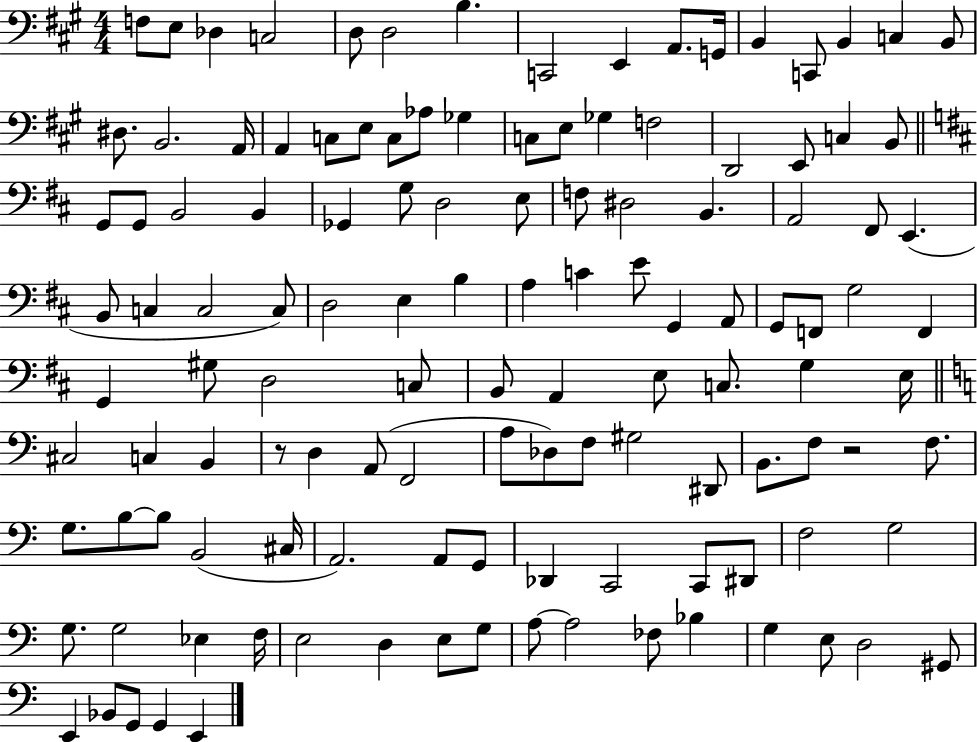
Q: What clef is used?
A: bass